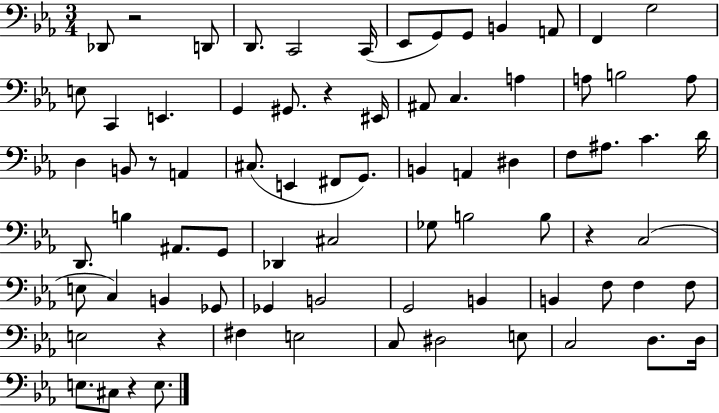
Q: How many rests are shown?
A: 6